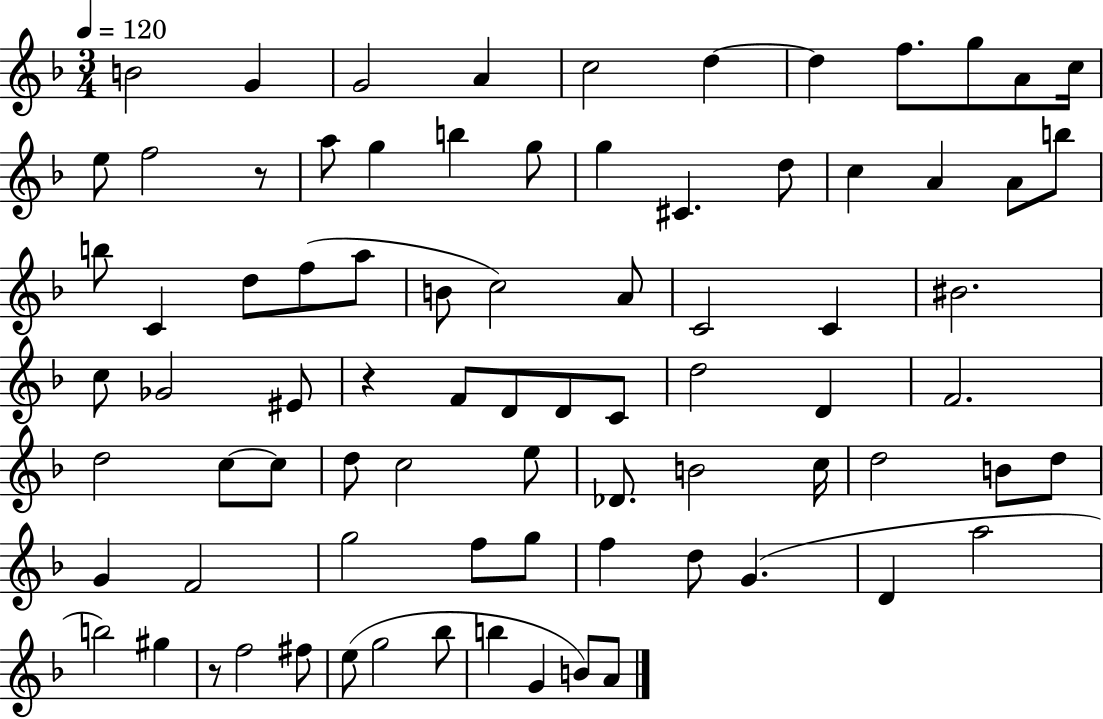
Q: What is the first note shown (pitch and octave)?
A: B4